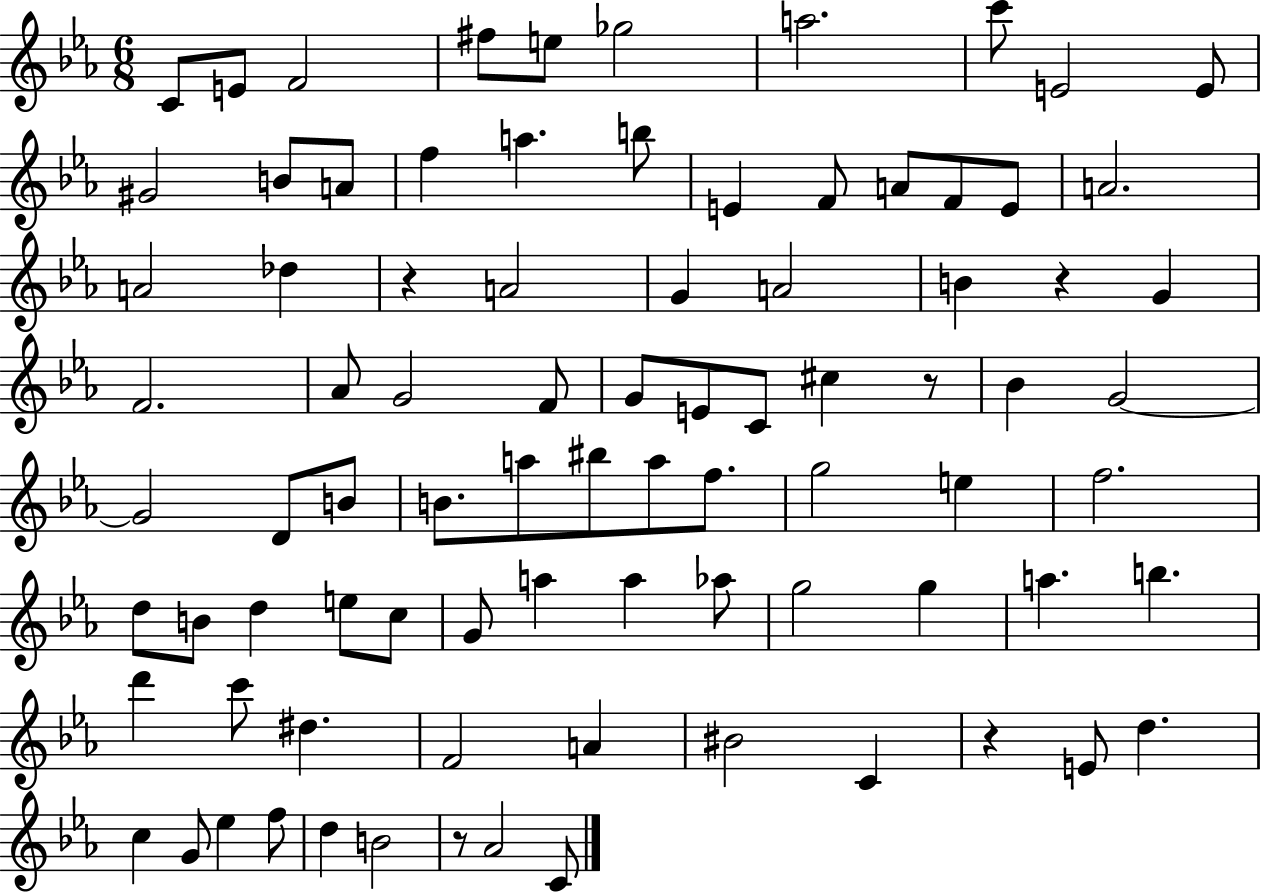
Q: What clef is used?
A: treble